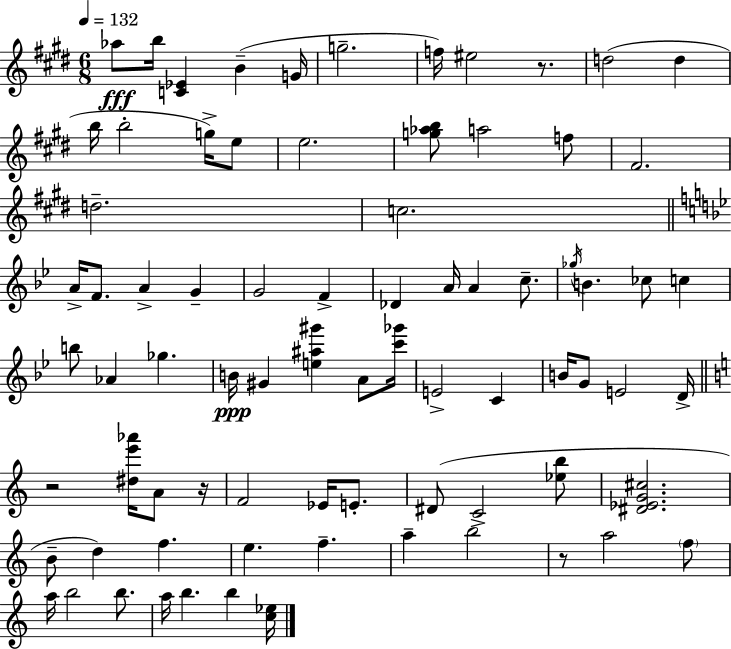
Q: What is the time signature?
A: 6/8